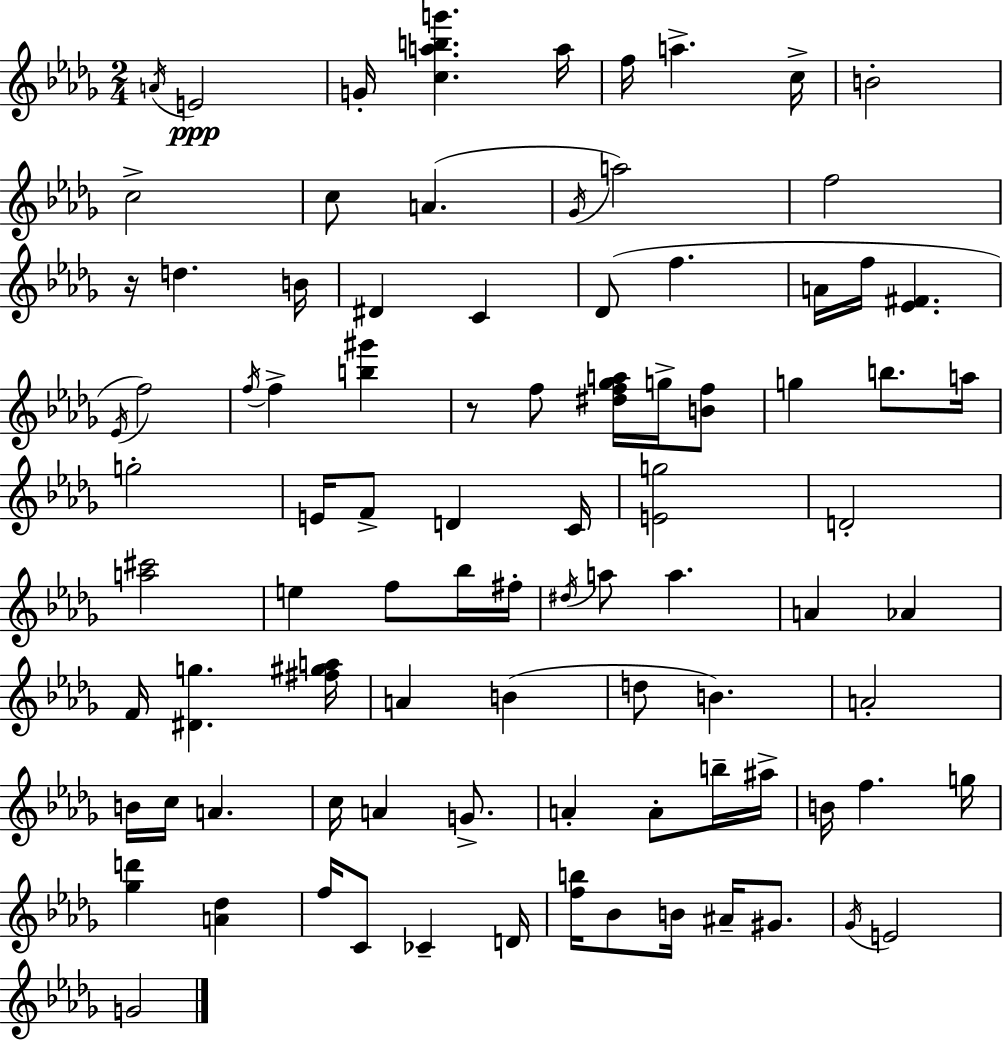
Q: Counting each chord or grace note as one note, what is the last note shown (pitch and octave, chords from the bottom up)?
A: G4